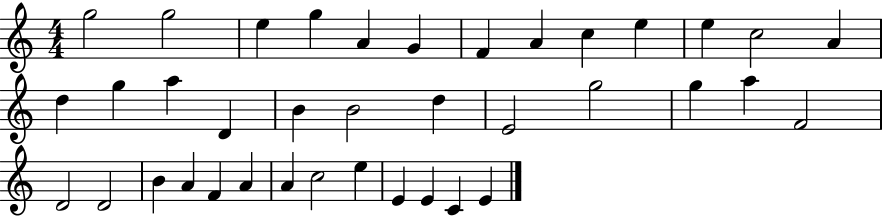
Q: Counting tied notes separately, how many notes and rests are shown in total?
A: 38